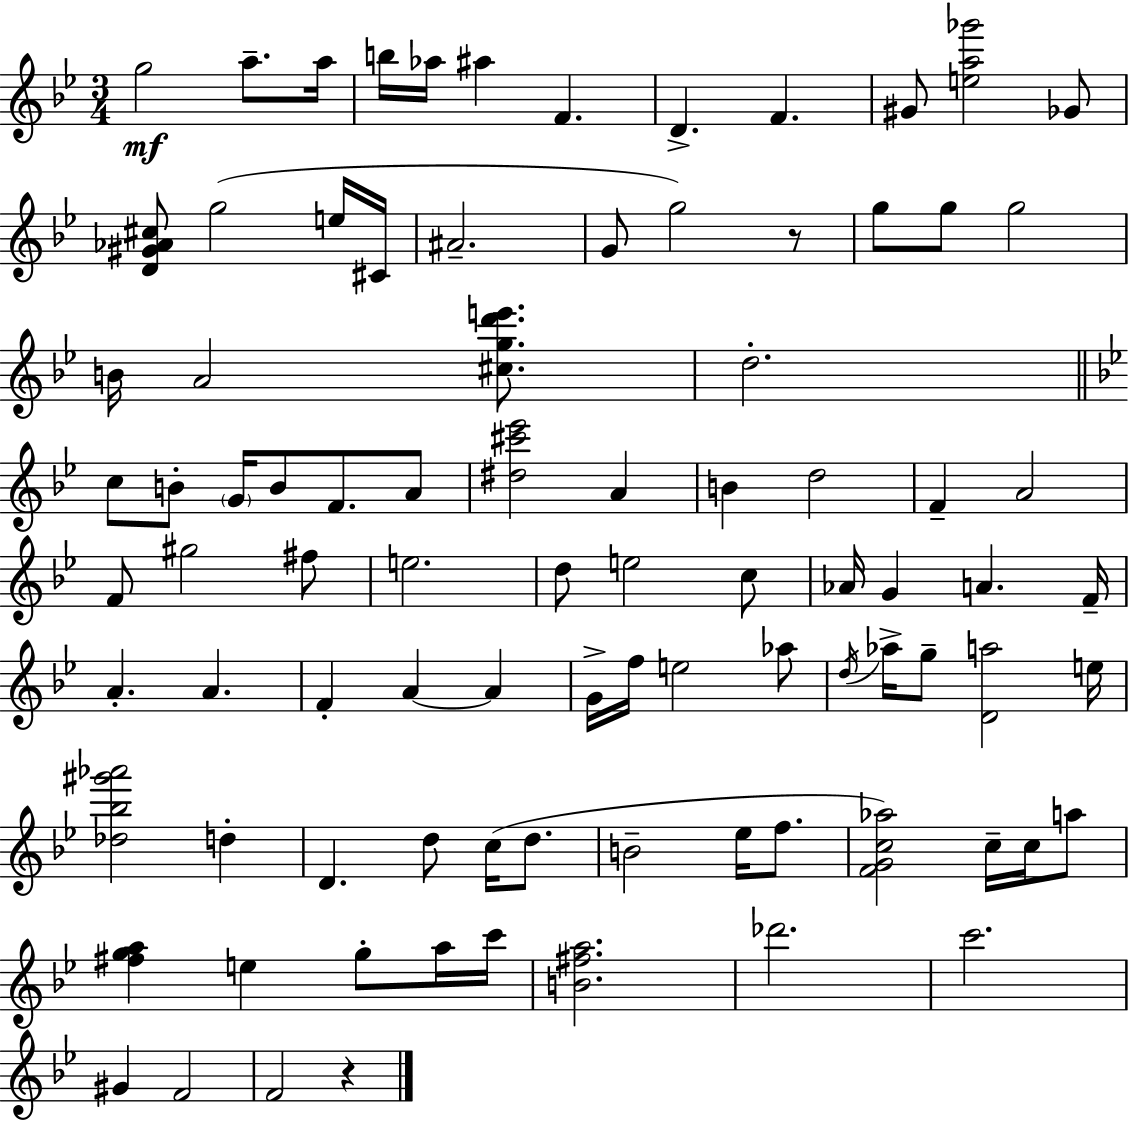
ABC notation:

X:1
T:
M:3/4
L:1/8
K:Bb
!mf!g4 !tenuto!a3/2 a/2 | =b/2 _a/2 ^a2 F3 | !accent!D3 F3 | ^G [=ea_g']4 _G |
[D^G_A^c] (=g4 =e/2 ^C/2 | !tenuto!^A6 | G g4) z | g g g4 |
=B/2 A4 [^cgd'=e']3/2 | .d6 ||
K:Gm
c .=B G/2 =B F3/2 A | [^d^c'e']4 A2 | =B2 d4 | !tenuto!F2 A4 |
F ^g4 ^f | =e6 | d =e4 c | _A/2 G2 =A3 !tenuto!F/2 |
.A3 A3 | .F2 A2- A2 | !accent!G/2 f/2 =e4 _a | {/d/2} !accent!_a/2 !tenuto!g [D=a]4 =e/2 |
[_db^g'_a']4 .=d2 | D3 d (c/2 d3/2 | !tenuto!=B4 e/2 f3/2 | [FGc_a]4) !tenuto!c/2 c/2 =a |
[^fga]2 =e2 .g a/2 c'/2 | [=B^fa]6 | _d'6 | c'6 |
^G2 F4 | F4 z2 |]